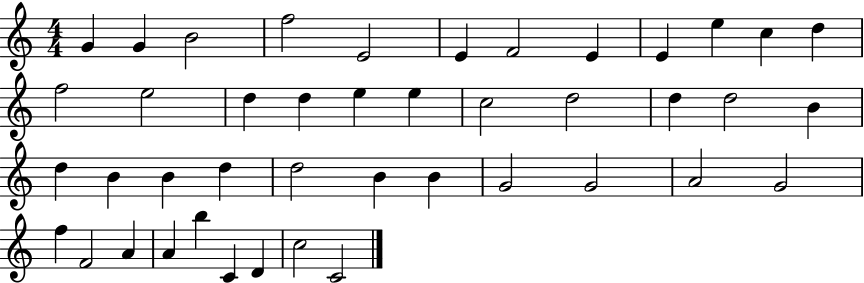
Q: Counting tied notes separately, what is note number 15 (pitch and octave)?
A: D5